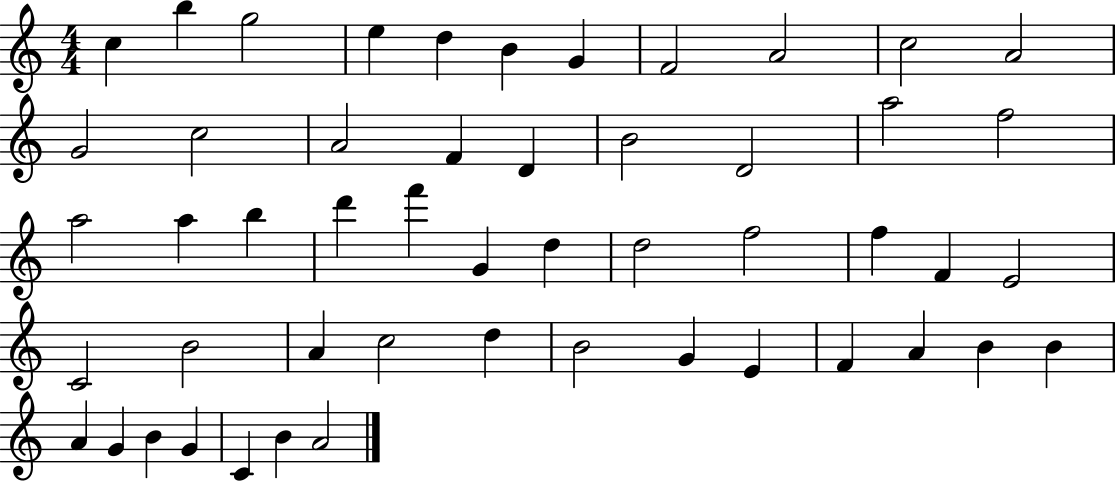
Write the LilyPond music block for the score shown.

{
  \clef treble
  \numericTimeSignature
  \time 4/4
  \key c \major
  c''4 b''4 g''2 | e''4 d''4 b'4 g'4 | f'2 a'2 | c''2 a'2 | \break g'2 c''2 | a'2 f'4 d'4 | b'2 d'2 | a''2 f''2 | \break a''2 a''4 b''4 | d'''4 f'''4 g'4 d''4 | d''2 f''2 | f''4 f'4 e'2 | \break c'2 b'2 | a'4 c''2 d''4 | b'2 g'4 e'4 | f'4 a'4 b'4 b'4 | \break a'4 g'4 b'4 g'4 | c'4 b'4 a'2 | \bar "|."
}